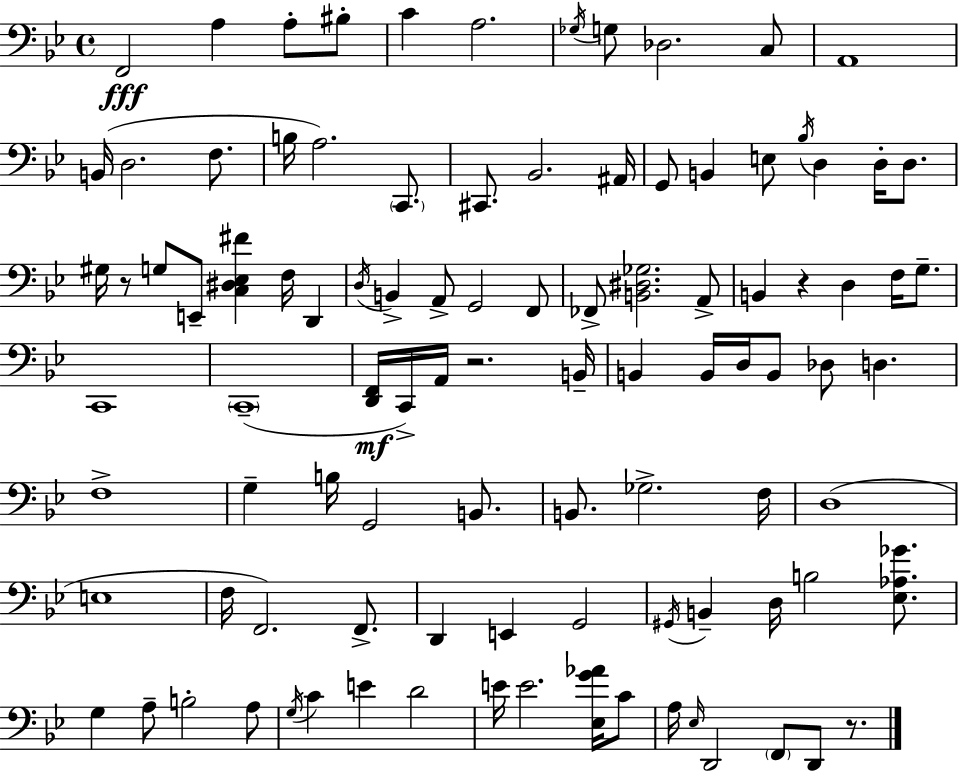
F2/h A3/q A3/e B#3/e C4/q A3/h. {Gb3/s} G3/e Db3/h. C3/e A2/w B2/s D3/h. F3/e. B3/s A3/h. C2/e. C#2/e. Bb2/h. A#2/s G2/e B2/q E3/e {Bb3/s} D3/q D3/s D3/e. G#3/s R/e G3/e E2/e [C3,D#3,Eb3,F#4]/q F3/s D2/q {D3/s} B2/q A2/e G2/h F2/e Fb2/e [B2,D#3,Gb3]/h. A2/e B2/q R/q D3/q F3/s G3/e. C2/w C2/w [D2,F2]/s C2/s A2/s R/h. B2/s B2/q B2/s D3/s B2/e Db3/e D3/q. F3/w G3/q B3/s G2/h B2/e. B2/e. Gb3/h. F3/s D3/w E3/w F3/s F2/h. F2/e. D2/q E2/q G2/h {G#2/s} B2/q D3/s B3/h [Eb3,Ab3,Gb4]/e. G3/q A3/e B3/h A3/e {G3/s} C4/q E4/q D4/h E4/s E4/h. [Eb3,G4,Ab4]/s C4/e A3/s {Eb3/s} D2/h F2/e D2/e R/e.